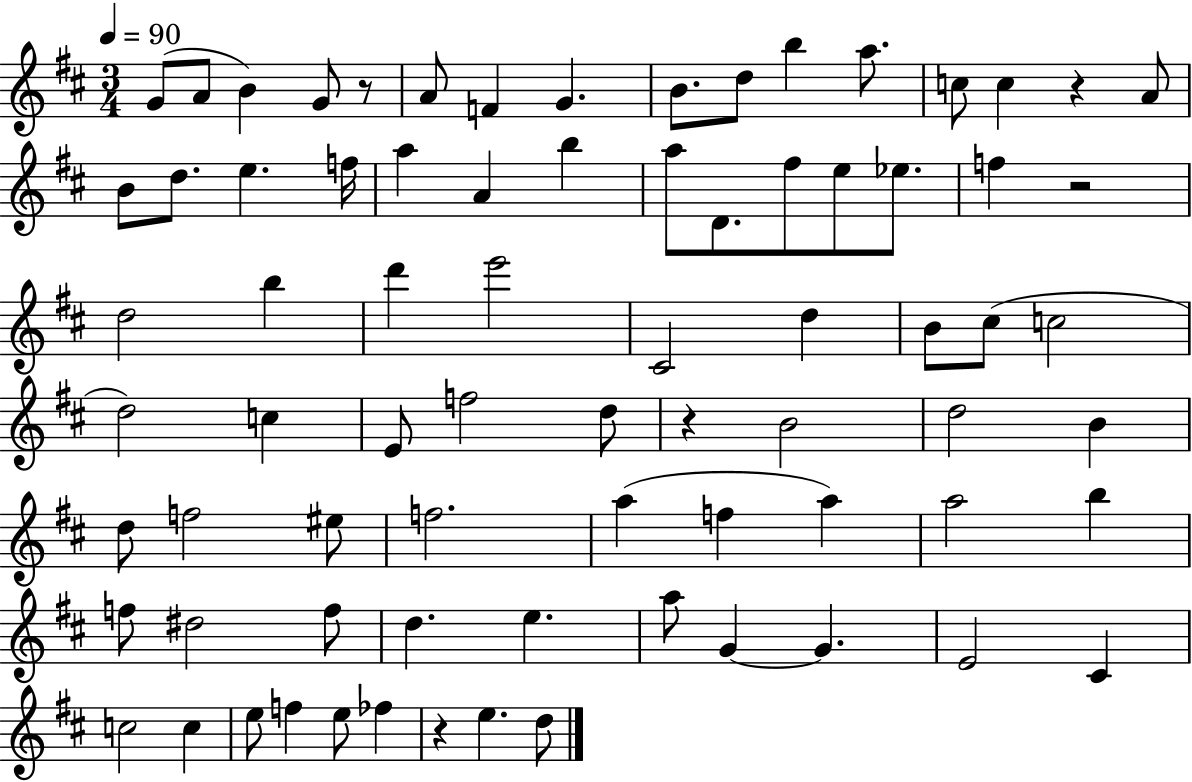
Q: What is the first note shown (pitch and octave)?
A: G4